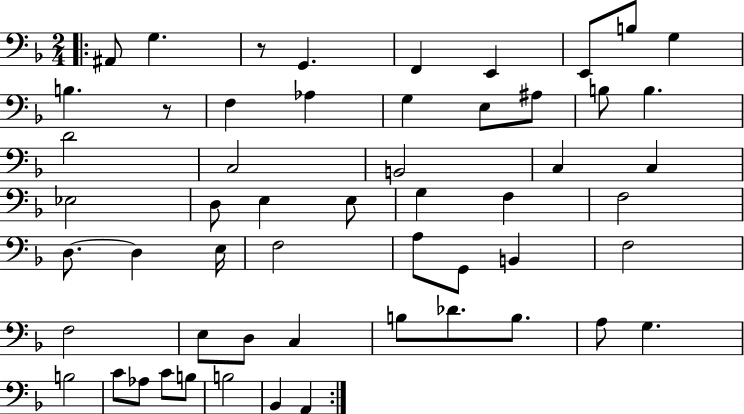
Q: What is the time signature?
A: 2/4